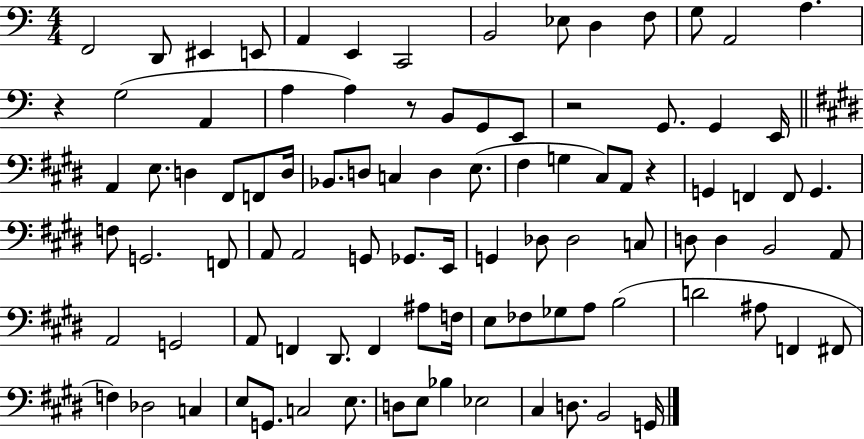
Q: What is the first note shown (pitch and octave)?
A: F2